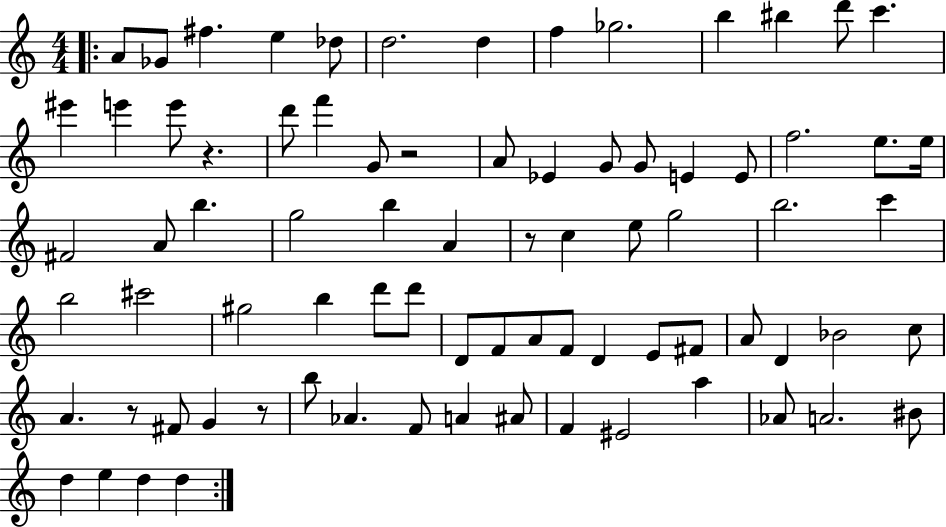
{
  \clef treble
  \numericTimeSignature
  \time 4/4
  \key c \major
  \repeat volta 2 { \bar ".|:" a'8 ges'8 fis''4. e''4 des''8 | d''2. d''4 | f''4 ges''2. | b''4 bis''4 d'''8 c'''4. | \break eis'''4 e'''4 e'''8 r4. | d'''8 f'''4 g'8 r2 | a'8 ees'4 g'8 g'8 e'4 e'8 | f''2. e''8. e''16 | \break fis'2 a'8 b''4. | g''2 b''4 a'4 | r8 c''4 e''8 g''2 | b''2. c'''4 | \break b''2 cis'''2 | gis''2 b''4 d'''8 d'''8 | d'8 f'8 a'8 f'8 d'4 e'8 fis'8 | a'8 d'4 bes'2 c''8 | \break a'4. r8 fis'8 g'4 r8 | b''8 aes'4. f'8 a'4 ais'8 | f'4 eis'2 a''4 | aes'8 a'2. bis'8 | \break d''4 e''4 d''4 d''4 | }
}